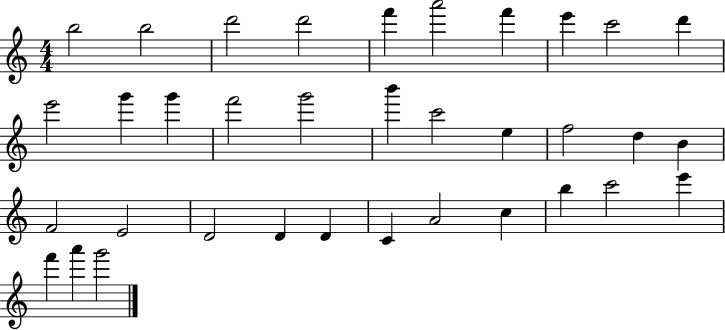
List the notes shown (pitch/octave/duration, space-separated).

B5/h B5/h D6/h D6/h F6/q A6/h F6/q E6/q C6/h D6/q E6/h G6/q G6/q F6/h G6/h B6/q C6/h E5/q F5/h D5/q B4/q F4/h E4/h D4/h D4/q D4/q C4/q A4/h C5/q B5/q C6/h E6/q F6/q A6/q G6/h